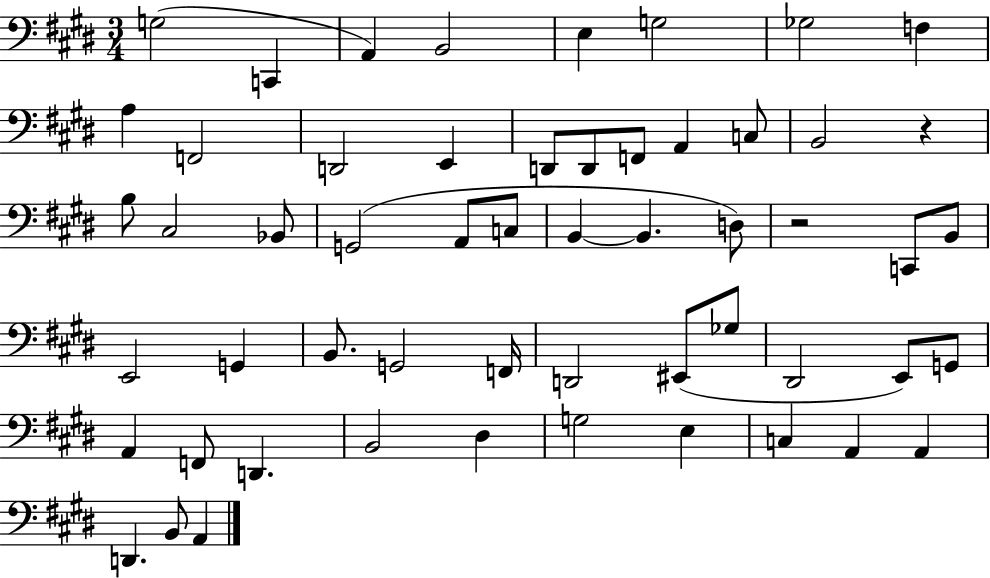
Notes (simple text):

G3/h C2/q A2/q B2/h E3/q G3/h Gb3/h F3/q A3/q F2/h D2/h E2/q D2/e D2/e F2/e A2/q C3/e B2/h R/q B3/e C#3/h Bb2/e G2/h A2/e C3/e B2/q B2/q. D3/e R/h C2/e B2/e E2/h G2/q B2/e. G2/h F2/s D2/h E#2/e Gb3/e D#2/h E2/e G2/e A2/q F2/e D2/q. B2/h D#3/q G3/h E3/q C3/q A2/q A2/q D2/q. B2/e A2/q